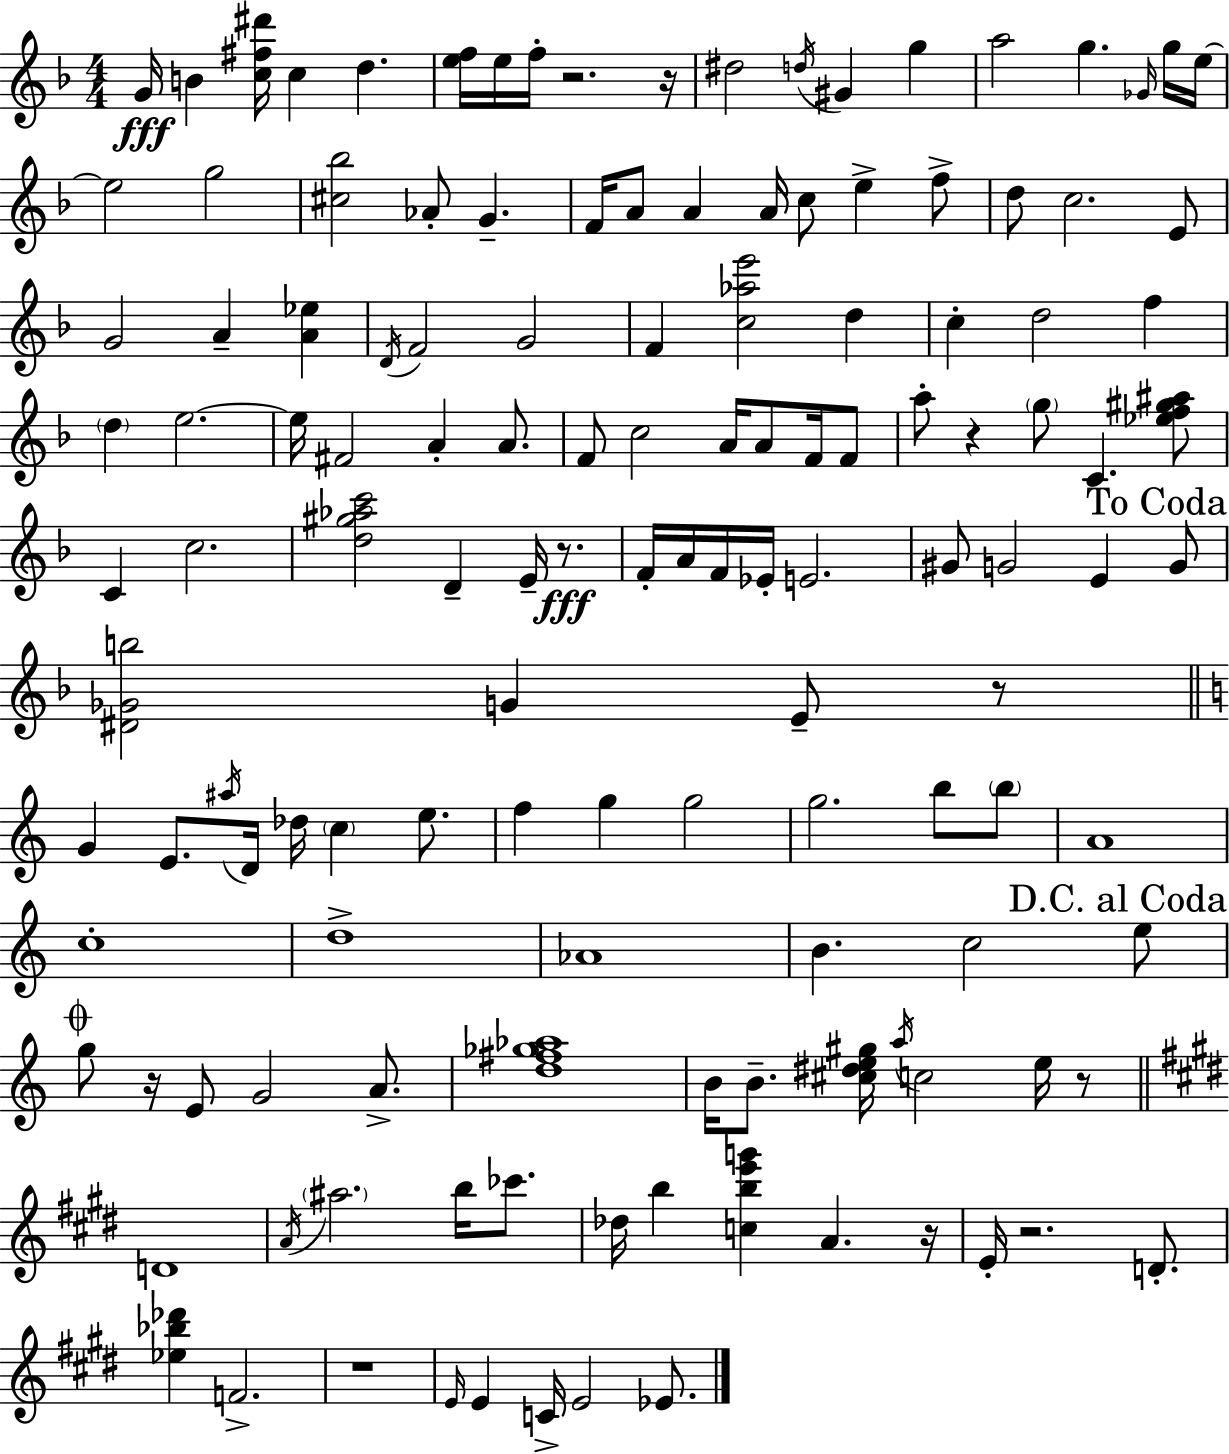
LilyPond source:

{
  \clef treble
  \numericTimeSignature
  \time 4/4
  \key f \major
  g'16\fff b'4 <c'' fis'' dis'''>16 c''4 d''4. | <e'' f''>16 e''16 f''16-. r2. r16 | dis''2 \acciaccatura { d''16 } gis'4 g''4 | a''2 g''4. \grace { ges'16 } g''16 e''16~ | \break e''2 g''2 | <cis'' bes''>2 aes'8-. g'4.-- | f'16 a'8 a'4 a'16 c''8 e''4-> f''8-> | d''8 c''2. e'8 | \break g'2 a'4-- <a' ees''>4 | \acciaccatura { d'16 } f'2 g'2 | f'4 <c'' aes'' e'''>2 d''4 | c''4-. d''2 f''4 | \break \parenthesize d''4 e''2.~ | e''16 fis'2 a'4-. a'8. | f'8 c''2 a'16 a'8 f'16 f'8 | a''8-. r4 \parenthesize g''8 c'4. <ees'' f'' gis'' ais''>8 | \break c'4 c''2. | <d'' gis'' aes'' c'''>2 d'4-- e'16-- r8.\fff | f'16-. a'16 f'16 ees'16-. e'2. | gis'8 g'2 e'4 g'8 | \break \once \override Score.RehearsalMark.break-visibility = #begin-of-line-invisible \once \override Score.RehearsalMark.self-alignment-X = #RIGHT \mark "To Coda" <dis' ges' b''>2 g'4 e'8-- r8 | \bar "||" \break \key c \major g'4 e'8. \acciaccatura { ais''16 } d'16 des''16 \parenthesize c''4 e''8. | f''4 g''4 g''2 | g''2. b''8 \parenthesize b''8 | a'1 | \break c''1-. | d''1-> | aes'1 | b'4. c''2 e''8 | \break \once \override Score.RehearsalMark.break-visibility = #begin-of-line-invisible \once \override Score.RehearsalMark.self-alignment-X = #RIGHT \mark "D.C. al Coda" <>^\markup { \musicglyph "scripts.coda" } g''8 r16 e'8 g'2 a'8.-> | <d'' fis'' ges'' aes''>1 | b'16 b'8.-- <cis'' dis'' e'' gis''>16 \acciaccatura { a''16 } c''2 e''16 r8 | \bar "||" \break \key e \major d'1 | \acciaccatura { a'16 } \parenthesize ais''2. b''16 ces'''8. | des''16 b''4 <c'' b'' e''' g'''>4 a'4. r16 | e'16-. r2. d'8.-. | \break <ees'' bes'' des'''>4 f'2.-> | r1 | \grace { e'16 } e'4 c'16-> e'2 ees'8. | \bar "|."
}